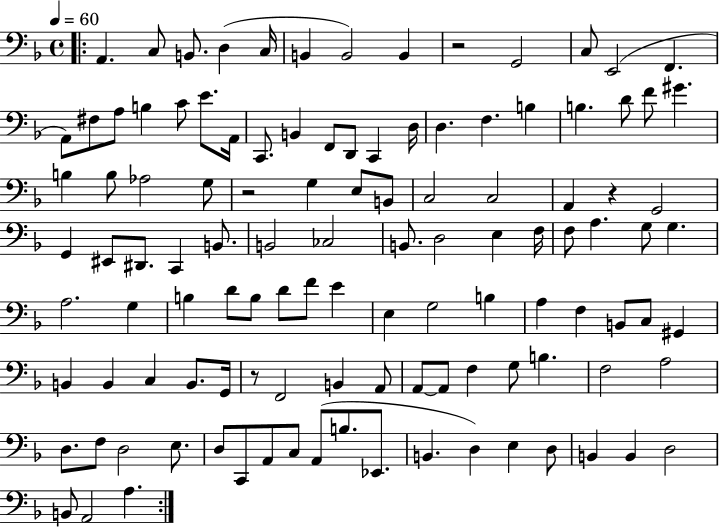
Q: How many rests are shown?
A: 4